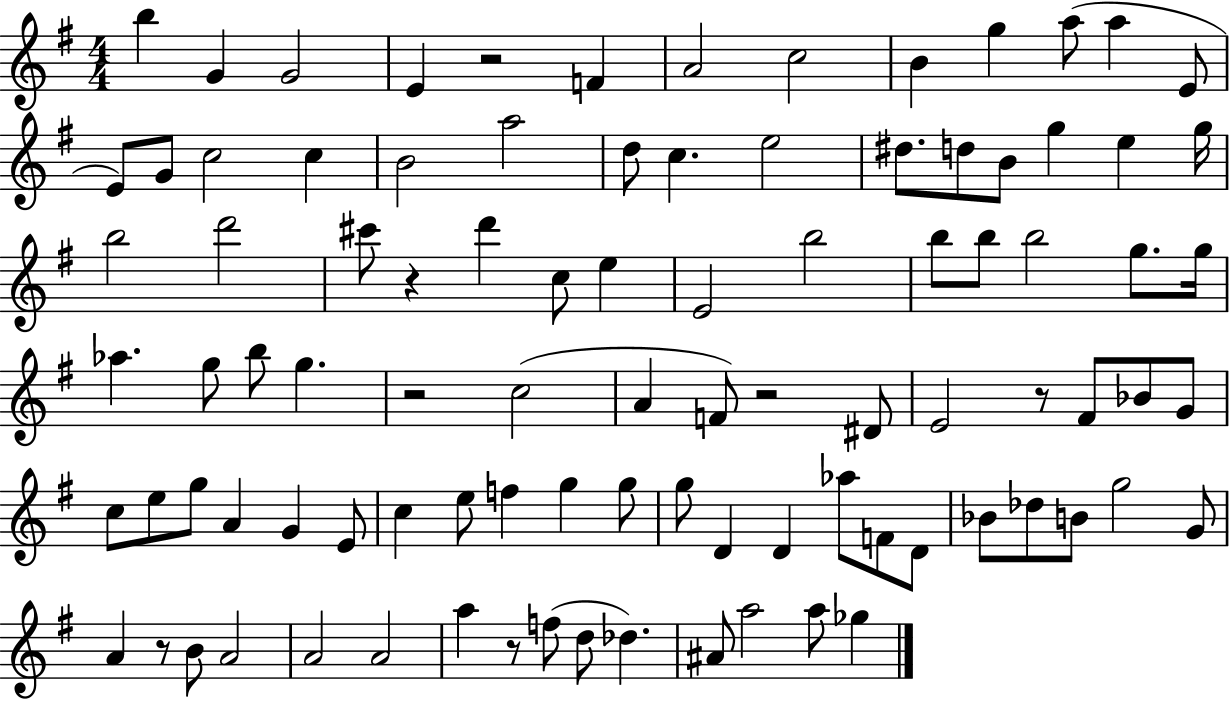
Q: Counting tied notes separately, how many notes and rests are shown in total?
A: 94